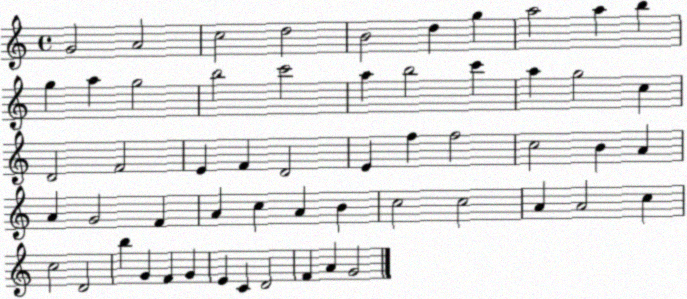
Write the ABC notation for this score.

X:1
T:
M:C
L:1/8
K:C
G4 A4 | c4 d4 | B4 d2 g2 | a4 a2 b2 |
g2 a2 g4 | b4 c'4 | a2 b4 c'2 | a2 g4 c2 |
D4 F4 | E2 F2 D4 | E2 f2 f4 | c4 B2 A2 |
A2 G4 F2 | A2 c2 A2 B2 | c4 c4 | A2 A4 c2 |
c4 D4 | b2 G2 F2 G2 | E2 C2 D4 | F2 A2 G4 |]